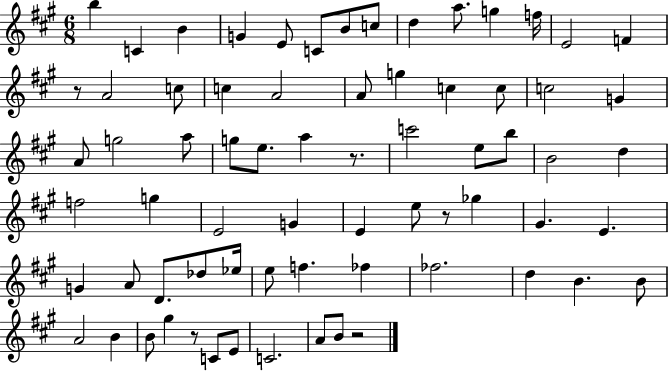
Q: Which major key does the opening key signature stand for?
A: A major